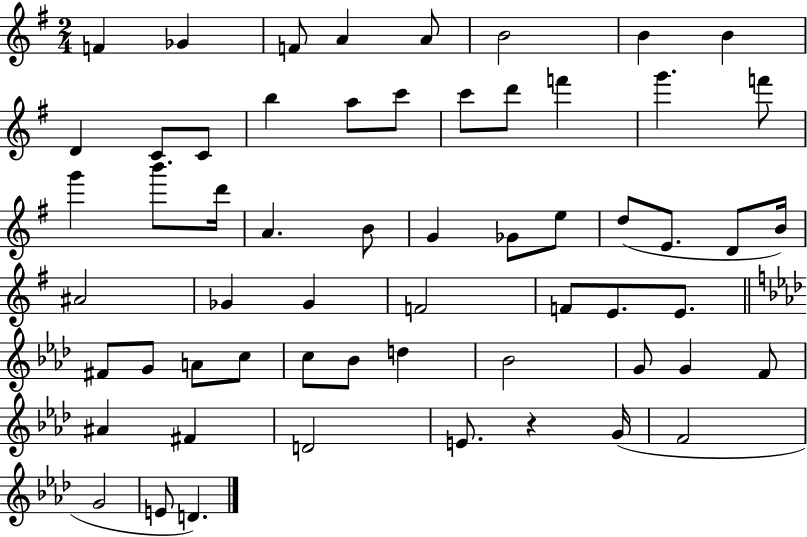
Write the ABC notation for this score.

X:1
T:
M:2/4
L:1/8
K:G
=F2 _G2 | =F A2 A | B4 | B2 B2 |
D2 C C | b2 a c' | c' d' =f'2 | g'3 =f' |
g'2 b'3/2 d'/2 | A3 B | G2 _G e | (d E3/2 D B/2) |
^A4 | _G2 _G2 | =F4 | =F E3/2 E3/2 ||
K:Ab
^F G =A c | c B =d2 | B4 | G G2 F |
^A2 ^F2 | =D4 | =E3/2 z2 (G/2 | F4 |
G4 | =E =D3) |]